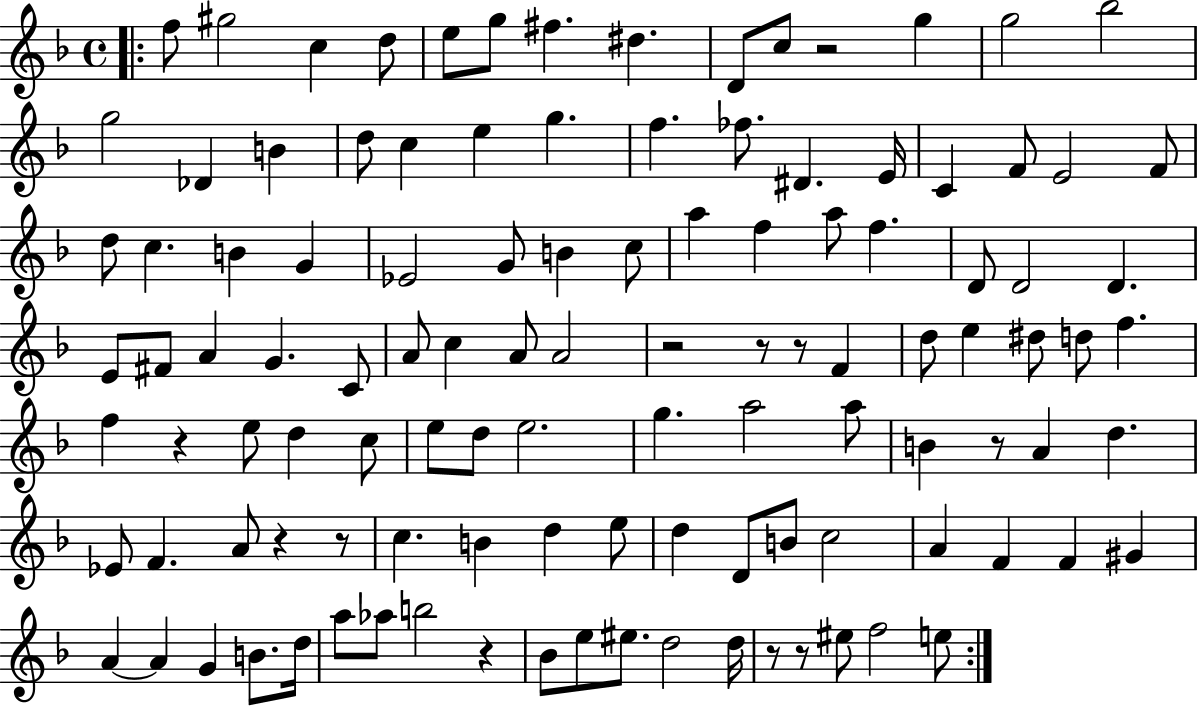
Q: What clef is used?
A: treble